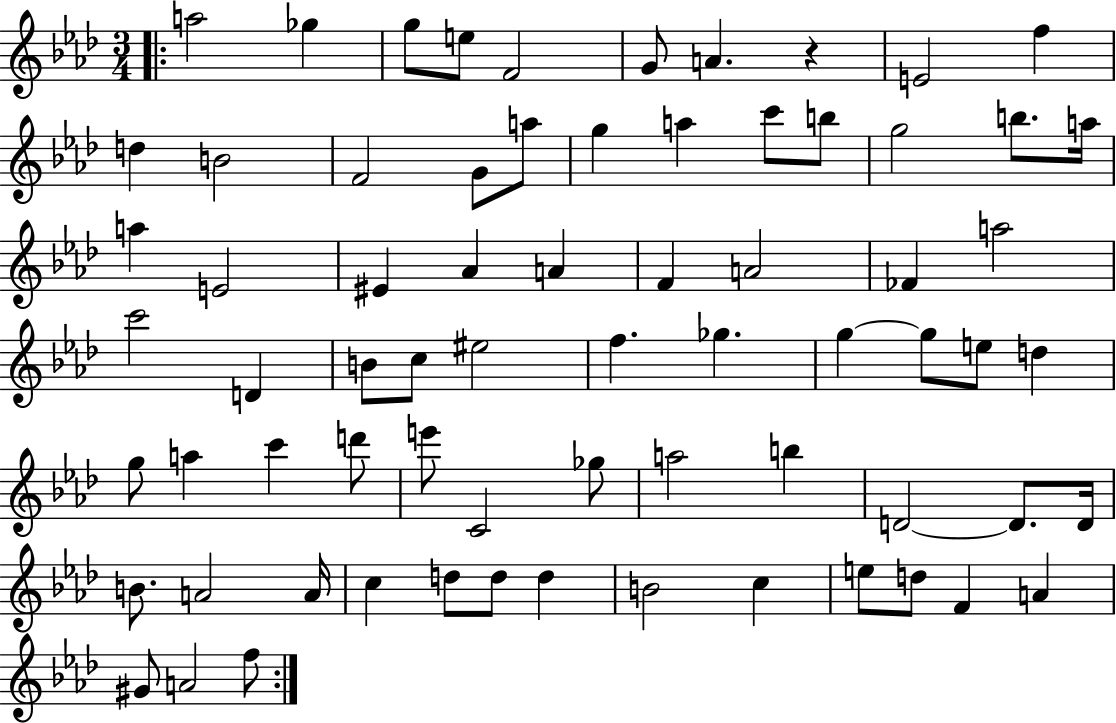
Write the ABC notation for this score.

X:1
T:
M:3/4
L:1/8
K:Ab
|: =a4 _g2 | g =e F4 | G =A3 z2 | =E4 f2 |
=d2 =B4 | F4 G =a | g2 =a2 c' =b | g4 =b3/2 =a/2 |
=a2 =E4 | ^E2 A2 =A2 | F2 =A4 | _F2 =a4 |
c'4 =D2 | =B c ^e4 | f3 _g3 | g2- g =e =d2 |
g =a2 c'2 =d' | =e' C4 _g | =a4 =b2 | =D4- =D3/2 =D/2 |
=B3/2 =A4 =A/2 | c2 =d =d =d2 | =B4 c2 | =e =d F2 =A2 |
^G =A4 f :|